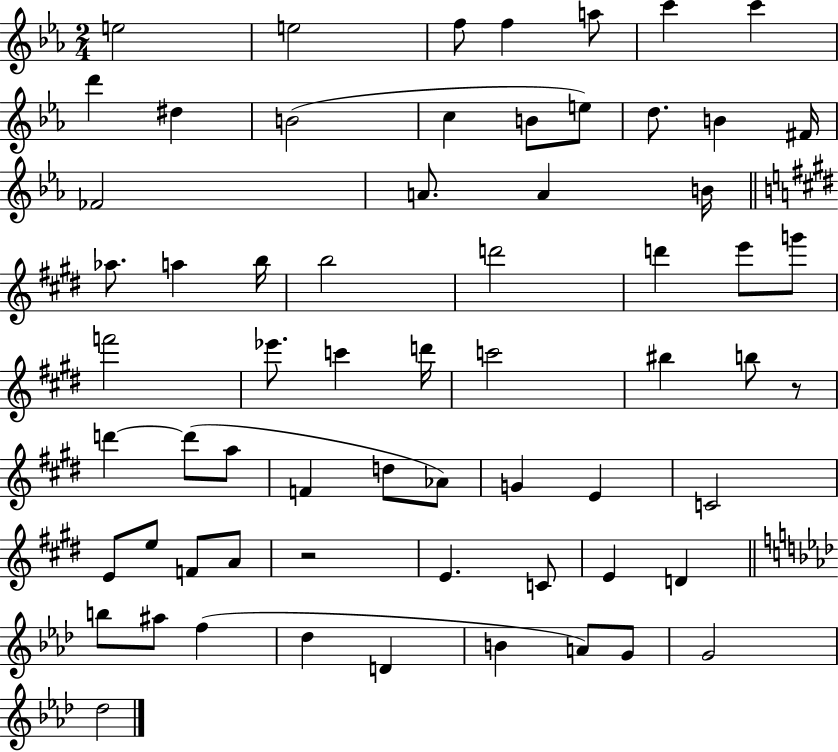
X:1
T:
M:2/4
L:1/8
K:Eb
=e4 | =e4 | f f2 =a | c'2 c'2 |
d'2 ^d2 | (=B4 | c2 =B =e) | d3/2 =B2 ^F/2 |
_F4 | =A3/2 =A2 =B/2 ||
K:E
_a3/2 =a2 b/2 | b4 | =d'4 | =d'2 e' =g' |
=f'4 | _e'3/2 =c'2 =d'/2 | =c'4 | ^b2 =b z |
=d'2- (=d' a | =F2 =d _A) | =G2 E2 | =C4 |
E e =F A | z4 | E3 =C | E2 =D2 ||
K:Fm
=b ^a (f2 | d2 =D2 | =B2 =A) G | G4 |
d4 |]